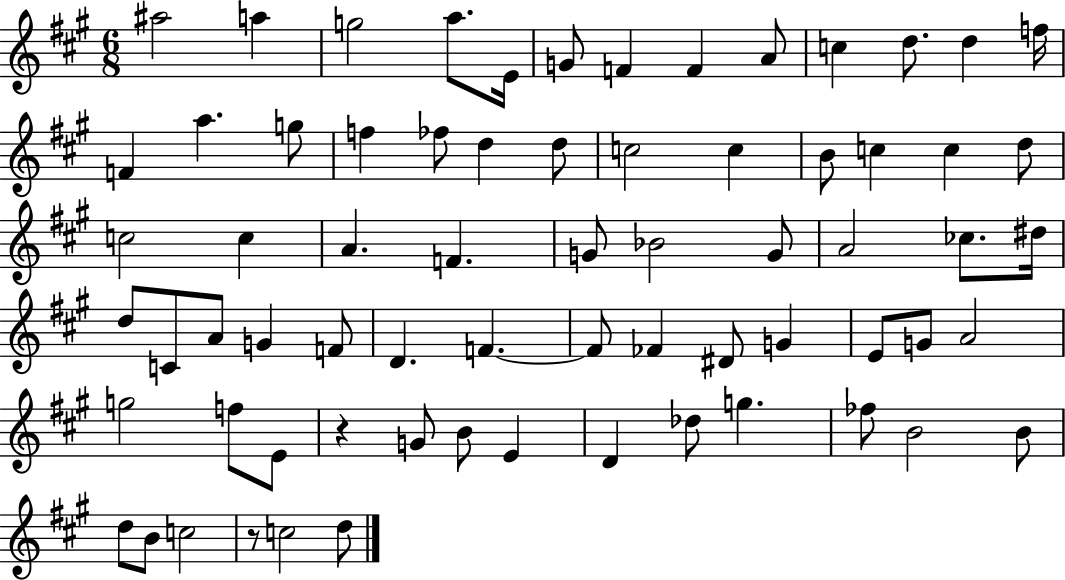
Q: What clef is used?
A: treble